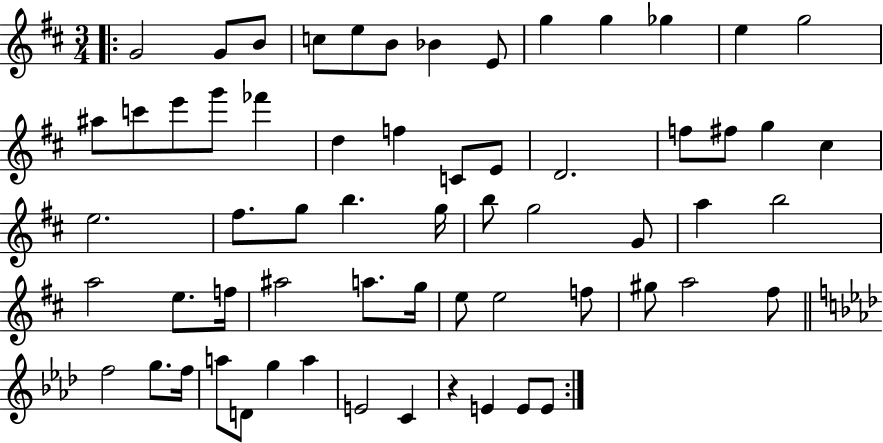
{
  \clef treble
  \numericTimeSignature
  \time 3/4
  \key d \major
  \repeat volta 2 { \bar ".|:" g'2 g'8 b'8 | c''8 e''8 b'8 bes'4 e'8 | g''4 g''4 ges''4 | e''4 g''2 | \break ais''8 c'''8 e'''8 g'''8 fes'''4 | d''4 f''4 c'8 e'8 | d'2. | f''8 fis''8 g''4 cis''4 | \break e''2. | fis''8. g''8 b''4. g''16 | b''8 g''2 g'8 | a''4 b''2 | \break a''2 e''8. f''16 | ais''2 a''8. g''16 | e''8 e''2 f''8 | gis''8 a''2 fis''8 | \break \bar "||" \break \key aes \major f''2 g''8. f''16 | a''8 d'8 g''4 a''4 | e'2 c'4 | r4 e'4 e'8 e'8 | \break }
}